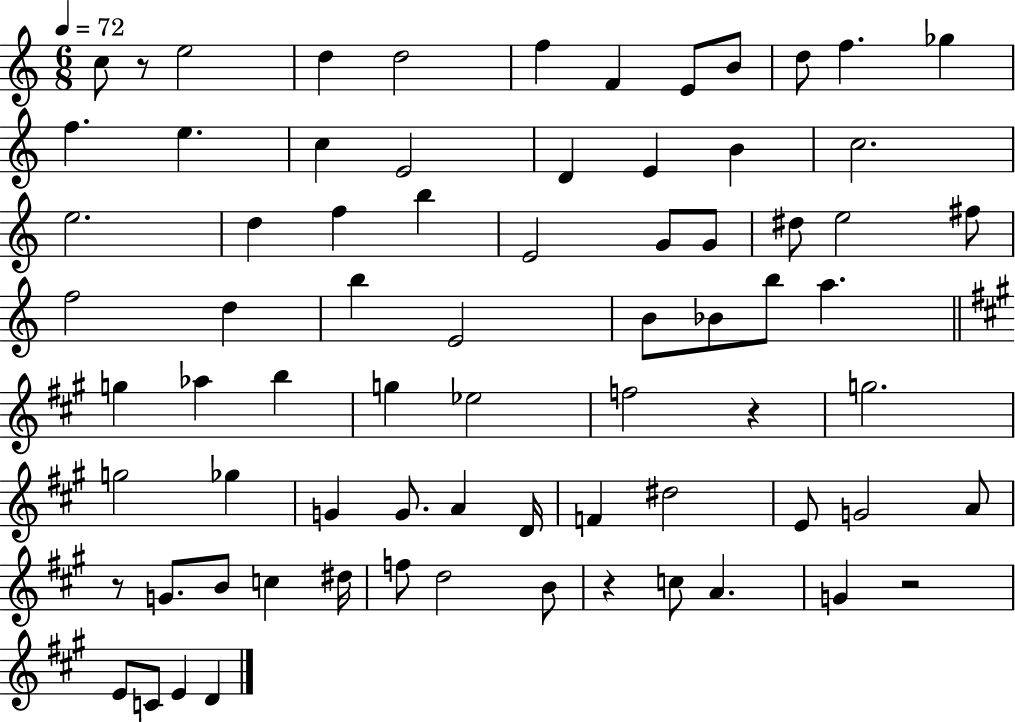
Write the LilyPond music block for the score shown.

{
  \clef treble
  \numericTimeSignature
  \time 6/8
  \key c \major
  \tempo 4 = 72
  c''8 r8 e''2 | d''4 d''2 | f''4 f'4 e'8 b'8 | d''8 f''4. ges''4 | \break f''4. e''4. | c''4 e'2 | d'4 e'4 b'4 | c''2. | \break e''2. | d''4 f''4 b''4 | e'2 g'8 g'8 | dis''8 e''2 fis''8 | \break f''2 d''4 | b''4 e'2 | b'8 bes'8 b''8 a''4. | \bar "||" \break \key a \major g''4 aes''4 b''4 | g''4 ees''2 | f''2 r4 | g''2. | \break g''2 ges''4 | g'4 g'8. a'4 d'16 | f'4 dis''2 | e'8 g'2 a'8 | \break r8 g'8. b'8 c''4 dis''16 | f''8 d''2 b'8 | r4 c''8 a'4. | g'4 r2 | \break e'8 c'8 e'4 d'4 | \bar "|."
}